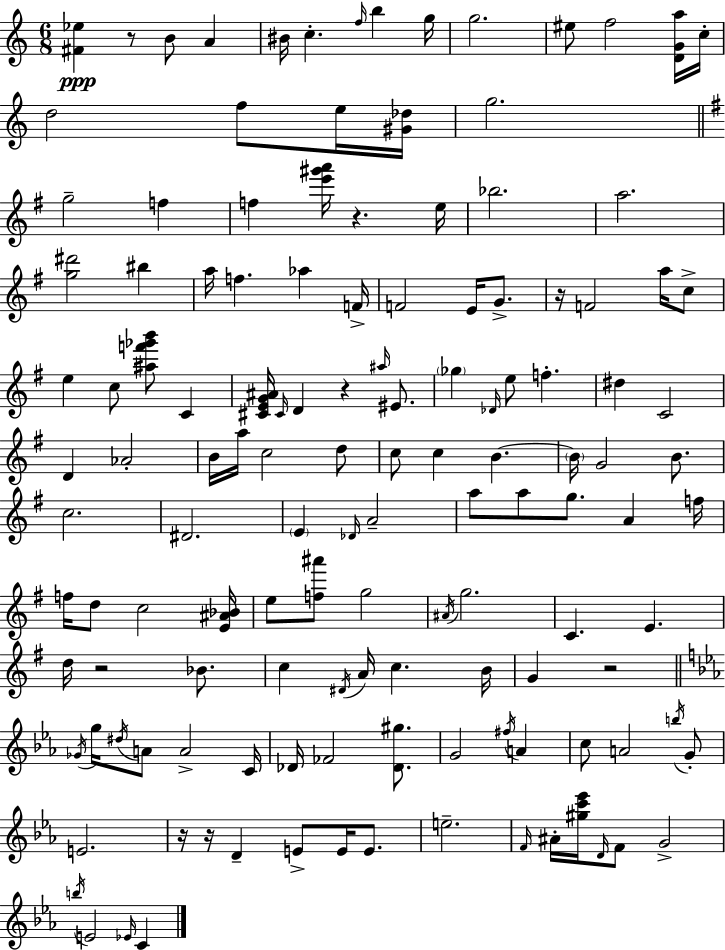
[F#4,Eb5]/q R/e B4/e A4/q B#4/s C5/q. {F5/s} B5/q G5/s G5/h. E#5/e F5/h [D4,G4,A5]/s C5/s D5/h F5/e E5/s [G#4,Db5]/s G5/h. G5/h F5/q F5/q [E6,G#6,A6]/s R/q. E5/s Bb5/h. A5/h. [G5,D#6]/h B#5/q A5/s F5/q. Ab5/q F4/s F4/h E4/s G4/e. R/s F4/h A5/s C5/e E5/q C5/e [A#5,F6,Gb6,B6]/e C4/q [C#4,E4,G4,A#4]/s {C#4/s} D4/q R/q {A#5/s} E#4/e. Gb5/q {Db4/s} E5/e F5/q. D#5/q C4/h D4/q Ab4/h B4/s A5/s C5/h D5/e C5/e C5/q B4/q. B4/s G4/h B4/e. C5/h. D#4/h. E4/q {Db4/s} A4/h A5/e A5/e G5/e. A4/q F5/s F5/s D5/e C5/h [E4,A#4,Bb4]/s E5/e [F5,A#6]/e G5/h {A#4/s} G5/h. C4/q. E4/q. D5/s R/h Bb4/e. C5/q {D#4/s} A4/s C5/q. B4/s G4/q R/h {Gb4/s} G5/s {D#5/s} A4/e A4/h C4/s Db4/s Fb4/h [Db4,G#5]/e. G4/h {F#5/s} A4/q C5/e A4/h {B5/s} G4/e E4/h. R/s R/s D4/q E4/e E4/s E4/e. E5/h. {F4/s} A#4/s [G#5,C6,Eb6]/s {D4/s} F4/e G4/h {B5/s} E4/h {Eb4/s} C4/q